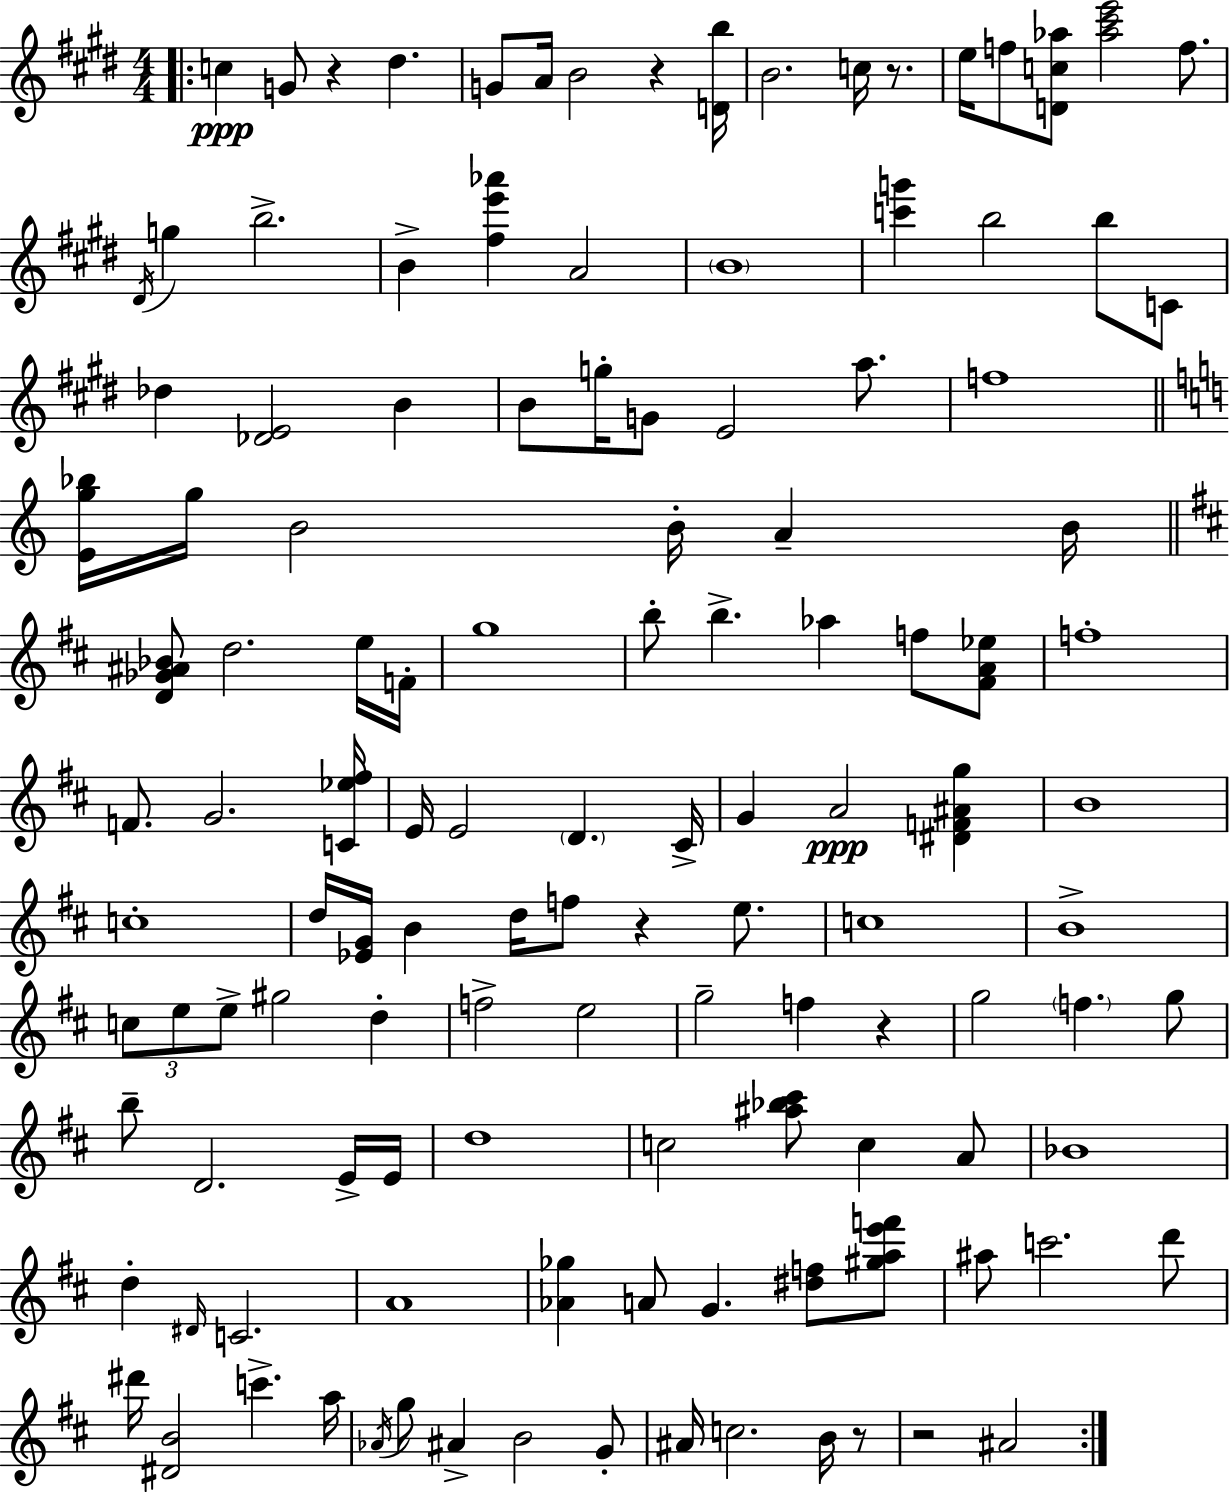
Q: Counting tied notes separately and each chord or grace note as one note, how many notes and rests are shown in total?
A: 125